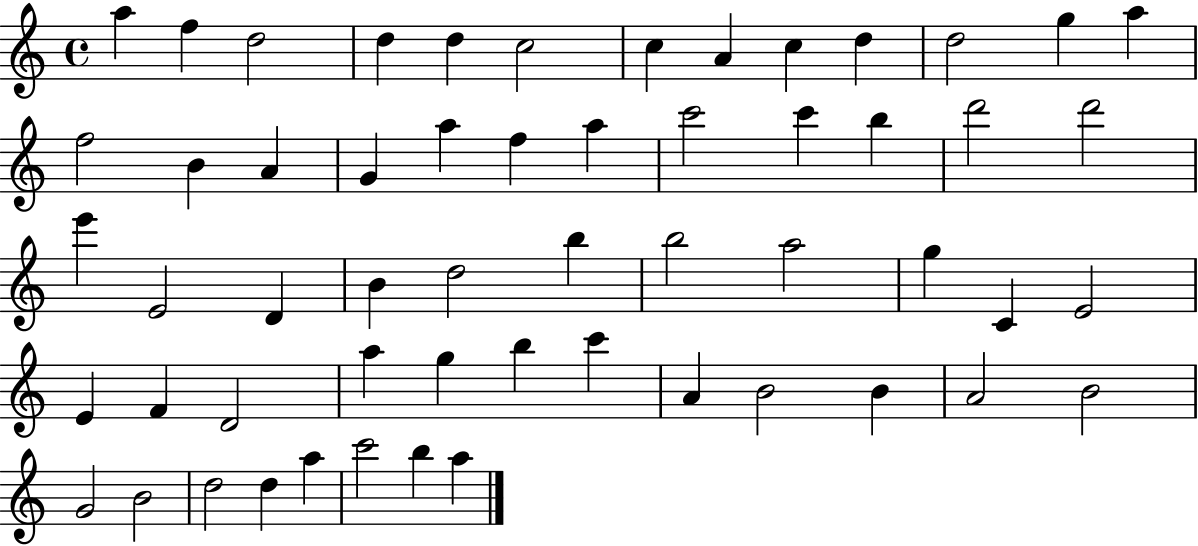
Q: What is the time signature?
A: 4/4